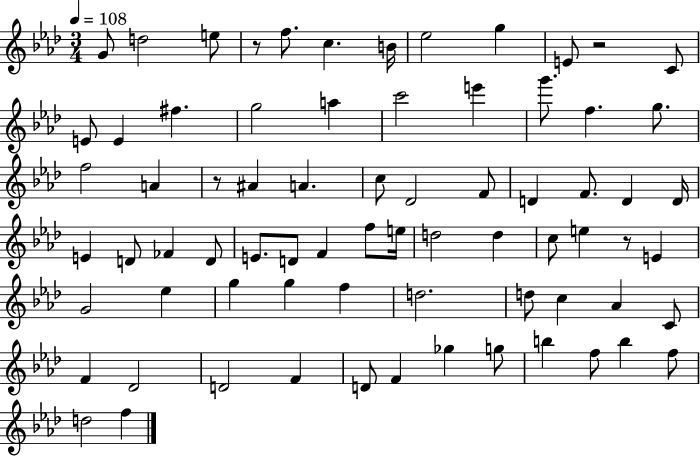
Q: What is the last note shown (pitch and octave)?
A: F5